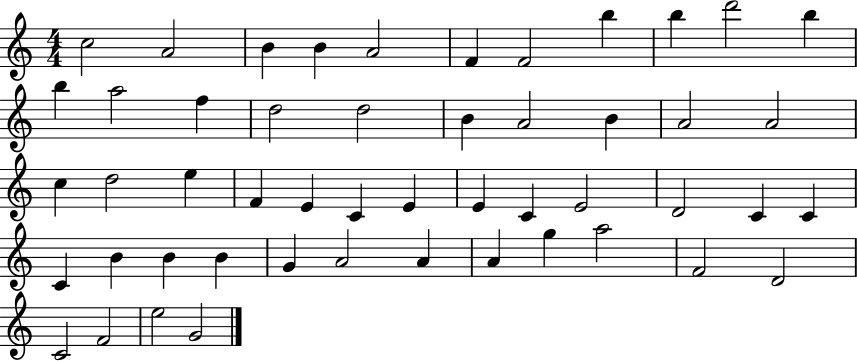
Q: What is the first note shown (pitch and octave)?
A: C5